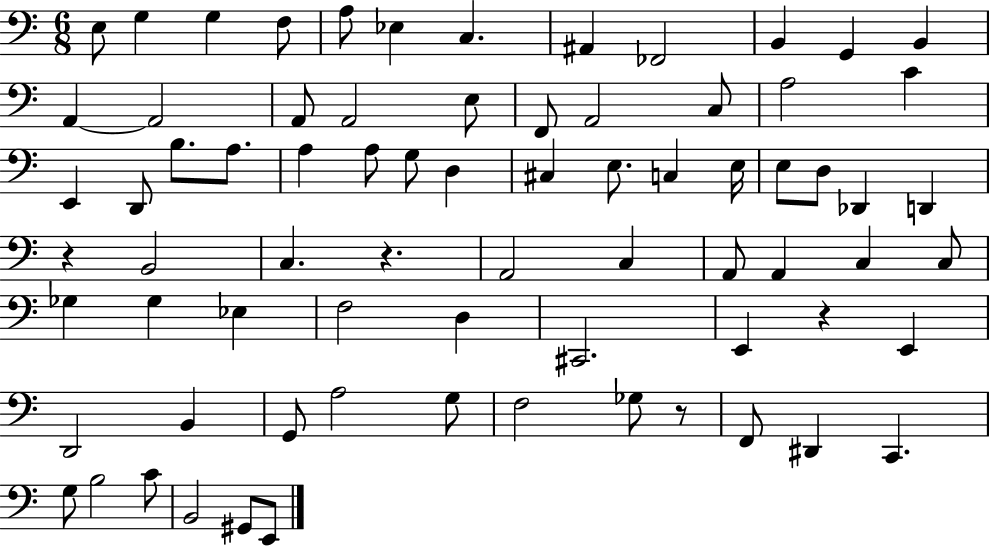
E3/e G3/q G3/q F3/e A3/e Eb3/q C3/q. A#2/q Fb2/h B2/q G2/q B2/q A2/q A2/h A2/e A2/h E3/e F2/e A2/h C3/e A3/h C4/q E2/q D2/e B3/e. A3/e. A3/q A3/e G3/e D3/q C#3/q E3/e. C3/q E3/s E3/e D3/e Db2/q D2/q R/q B2/h C3/q. R/q. A2/h C3/q A2/e A2/q C3/q C3/e Gb3/q Gb3/q Eb3/q F3/h D3/q C#2/h. E2/q R/q E2/q D2/h B2/q G2/e A3/h G3/e F3/h Gb3/e R/e F2/e D#2/q C2/q. G3/e B3/h C4/e B2/h G#2/e E2/e